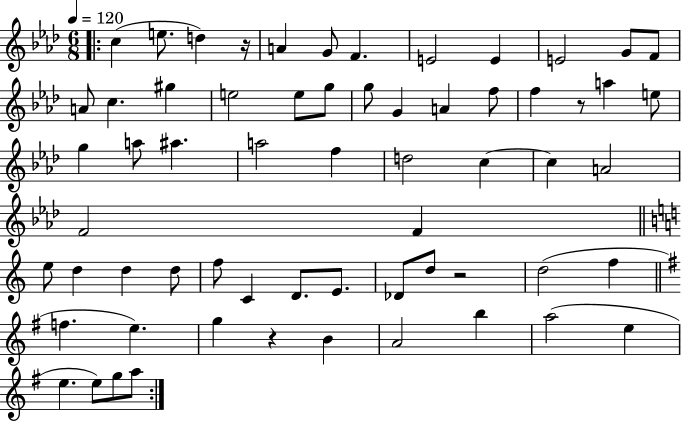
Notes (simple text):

C5/q E5/e. D5/q R/s A4/q G4/e F4/q. E4/h E4/q E4/h G4/e F4/e A4/e C5/q. G#5/q E5/h E5/e G5/e G5/e G4/q A4/q F5/e F5/q R/e A5/q E5/e G5/q A5/e A#5/q. A5/h F5/q D5/h C5/q C5/q A4/h F4/h F4/q E5/e D5/q D5/q D5/e F5/e C4/q D4/e. E4/e. Db4/e D5/e R/h D5/h F5/q F5/q. E5/q. G5/q R/q B4/q A4/h B5/q A5/h E5/q E5/q. E5/e G5/e A5/e